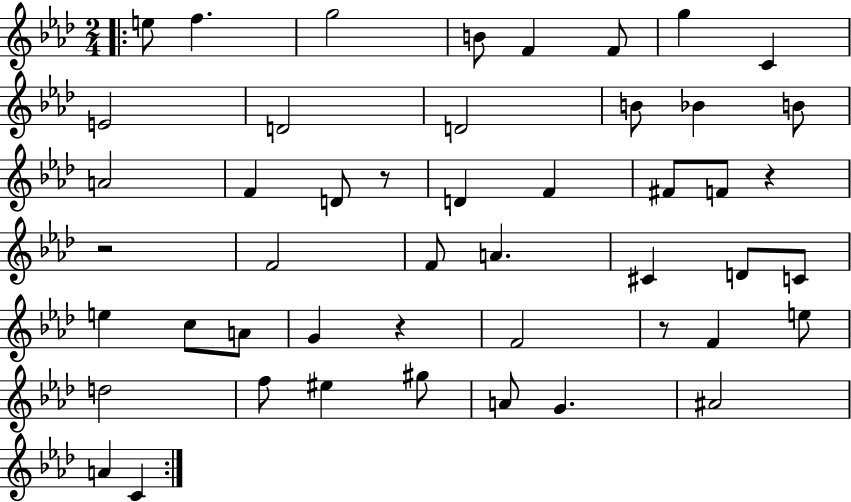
X:1
T:
M:2/4
L:1/8
K:Ab
|: =e f3 | g4 | =B F2 F | g2 C2 |
=E4 | =D4 | =D4 | =B _B2 =B |
=A4 | F2 =D z | =D2 F2 | ^F =F z2 |
z4 | F4 | F =A3 | ^C2 =D =C |
=e2 c =A | G2 z2 | F4 | z F2 =e |
=d4 | f ^e2 ^g | =A G3 | ^A4 |
=A2 C2 :|